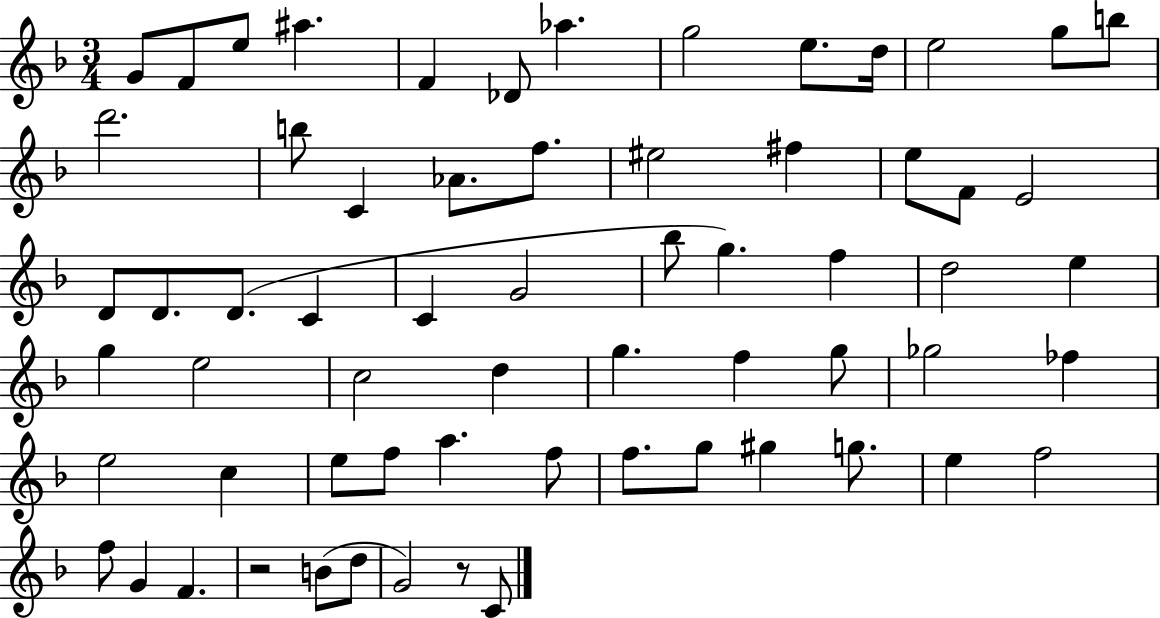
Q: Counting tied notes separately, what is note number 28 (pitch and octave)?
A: C4